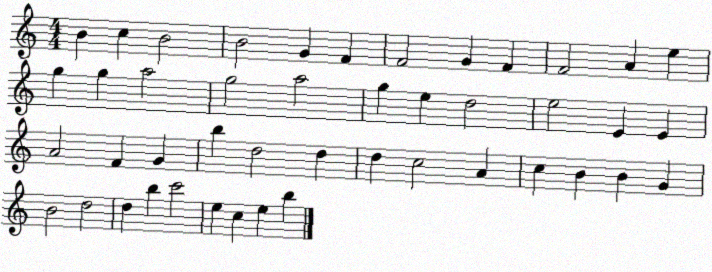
X:1
T:
M:4/4
L:1/8
K:C
B2 c2 B4 | B4 G2 F2 | F4 G2 F2 | F4 A2 e2 |
g2 g2 a4 | g4 a4 | g2 e2 d4 | e4 E2 E2 |
A4 F2 G2 | b2 d4 d2 | d2 c4 A2 | c2 B2 B2 G2 |
B4 d4 | d2 b2 c'4 | e2 c2 e2 b2 |]